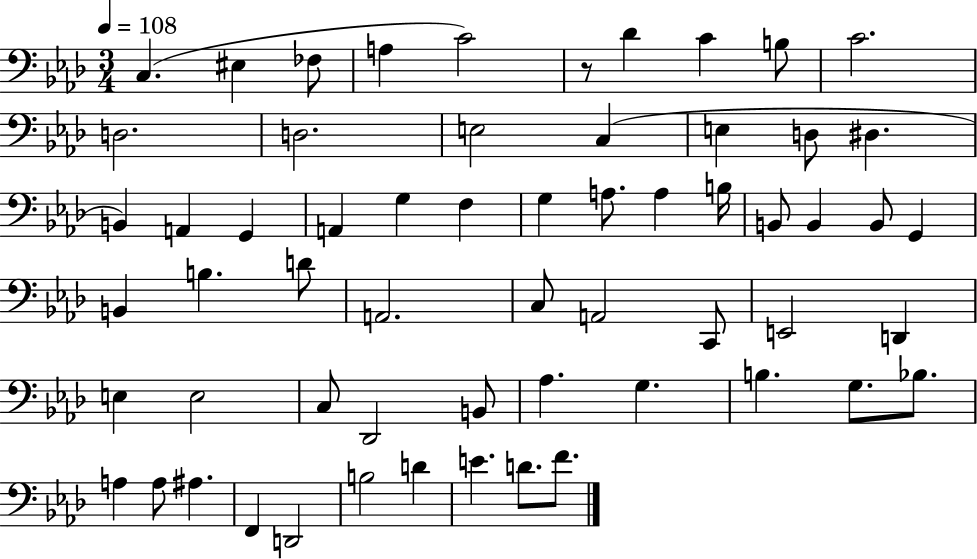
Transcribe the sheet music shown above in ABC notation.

X:1
T:
M:3/4
L:1/8
Q:1/4=108
K:Ab clef=bass
(C,3 ^E,2 _F, | =A,2 C4) | z D2 C2 =B, | C6 |
=D,6 | =D,6 | =E,4 (C,2 | =E,2 =D, ^D,3 |
=B,,2) =A,,2 G,,2 | =A,,2 G,2 F,2 | G,2 =A,3/2 =A,2 =B,/2 | =B,, =B,,2 =B,, G,,2 |
=B,,2 =B,3 =D | =A,,6 | C, =A,,4 C,, | =E,,4 =D,,2 |
=E,2 =E,4 | C, D,,4 =B,, | A,3 G,3 | =B,3 G,3/2 _B,3/2 |
=A,2 =A, ^A,3 | F,,2 =D,,4 | =B,4 =D2 | =E3 =D3/2 F3/2 |]